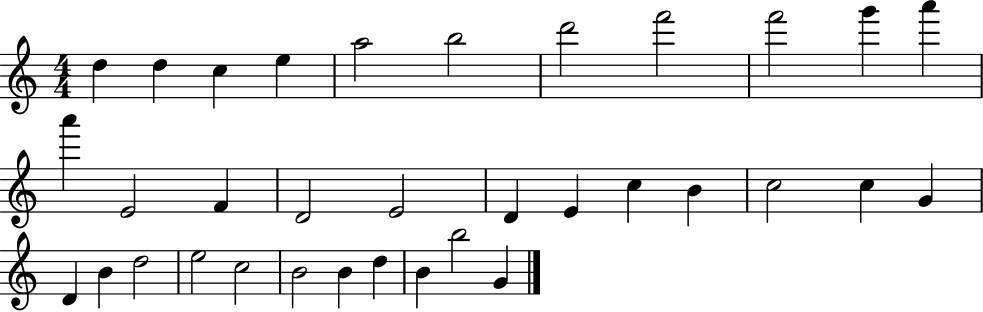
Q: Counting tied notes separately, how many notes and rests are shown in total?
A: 34